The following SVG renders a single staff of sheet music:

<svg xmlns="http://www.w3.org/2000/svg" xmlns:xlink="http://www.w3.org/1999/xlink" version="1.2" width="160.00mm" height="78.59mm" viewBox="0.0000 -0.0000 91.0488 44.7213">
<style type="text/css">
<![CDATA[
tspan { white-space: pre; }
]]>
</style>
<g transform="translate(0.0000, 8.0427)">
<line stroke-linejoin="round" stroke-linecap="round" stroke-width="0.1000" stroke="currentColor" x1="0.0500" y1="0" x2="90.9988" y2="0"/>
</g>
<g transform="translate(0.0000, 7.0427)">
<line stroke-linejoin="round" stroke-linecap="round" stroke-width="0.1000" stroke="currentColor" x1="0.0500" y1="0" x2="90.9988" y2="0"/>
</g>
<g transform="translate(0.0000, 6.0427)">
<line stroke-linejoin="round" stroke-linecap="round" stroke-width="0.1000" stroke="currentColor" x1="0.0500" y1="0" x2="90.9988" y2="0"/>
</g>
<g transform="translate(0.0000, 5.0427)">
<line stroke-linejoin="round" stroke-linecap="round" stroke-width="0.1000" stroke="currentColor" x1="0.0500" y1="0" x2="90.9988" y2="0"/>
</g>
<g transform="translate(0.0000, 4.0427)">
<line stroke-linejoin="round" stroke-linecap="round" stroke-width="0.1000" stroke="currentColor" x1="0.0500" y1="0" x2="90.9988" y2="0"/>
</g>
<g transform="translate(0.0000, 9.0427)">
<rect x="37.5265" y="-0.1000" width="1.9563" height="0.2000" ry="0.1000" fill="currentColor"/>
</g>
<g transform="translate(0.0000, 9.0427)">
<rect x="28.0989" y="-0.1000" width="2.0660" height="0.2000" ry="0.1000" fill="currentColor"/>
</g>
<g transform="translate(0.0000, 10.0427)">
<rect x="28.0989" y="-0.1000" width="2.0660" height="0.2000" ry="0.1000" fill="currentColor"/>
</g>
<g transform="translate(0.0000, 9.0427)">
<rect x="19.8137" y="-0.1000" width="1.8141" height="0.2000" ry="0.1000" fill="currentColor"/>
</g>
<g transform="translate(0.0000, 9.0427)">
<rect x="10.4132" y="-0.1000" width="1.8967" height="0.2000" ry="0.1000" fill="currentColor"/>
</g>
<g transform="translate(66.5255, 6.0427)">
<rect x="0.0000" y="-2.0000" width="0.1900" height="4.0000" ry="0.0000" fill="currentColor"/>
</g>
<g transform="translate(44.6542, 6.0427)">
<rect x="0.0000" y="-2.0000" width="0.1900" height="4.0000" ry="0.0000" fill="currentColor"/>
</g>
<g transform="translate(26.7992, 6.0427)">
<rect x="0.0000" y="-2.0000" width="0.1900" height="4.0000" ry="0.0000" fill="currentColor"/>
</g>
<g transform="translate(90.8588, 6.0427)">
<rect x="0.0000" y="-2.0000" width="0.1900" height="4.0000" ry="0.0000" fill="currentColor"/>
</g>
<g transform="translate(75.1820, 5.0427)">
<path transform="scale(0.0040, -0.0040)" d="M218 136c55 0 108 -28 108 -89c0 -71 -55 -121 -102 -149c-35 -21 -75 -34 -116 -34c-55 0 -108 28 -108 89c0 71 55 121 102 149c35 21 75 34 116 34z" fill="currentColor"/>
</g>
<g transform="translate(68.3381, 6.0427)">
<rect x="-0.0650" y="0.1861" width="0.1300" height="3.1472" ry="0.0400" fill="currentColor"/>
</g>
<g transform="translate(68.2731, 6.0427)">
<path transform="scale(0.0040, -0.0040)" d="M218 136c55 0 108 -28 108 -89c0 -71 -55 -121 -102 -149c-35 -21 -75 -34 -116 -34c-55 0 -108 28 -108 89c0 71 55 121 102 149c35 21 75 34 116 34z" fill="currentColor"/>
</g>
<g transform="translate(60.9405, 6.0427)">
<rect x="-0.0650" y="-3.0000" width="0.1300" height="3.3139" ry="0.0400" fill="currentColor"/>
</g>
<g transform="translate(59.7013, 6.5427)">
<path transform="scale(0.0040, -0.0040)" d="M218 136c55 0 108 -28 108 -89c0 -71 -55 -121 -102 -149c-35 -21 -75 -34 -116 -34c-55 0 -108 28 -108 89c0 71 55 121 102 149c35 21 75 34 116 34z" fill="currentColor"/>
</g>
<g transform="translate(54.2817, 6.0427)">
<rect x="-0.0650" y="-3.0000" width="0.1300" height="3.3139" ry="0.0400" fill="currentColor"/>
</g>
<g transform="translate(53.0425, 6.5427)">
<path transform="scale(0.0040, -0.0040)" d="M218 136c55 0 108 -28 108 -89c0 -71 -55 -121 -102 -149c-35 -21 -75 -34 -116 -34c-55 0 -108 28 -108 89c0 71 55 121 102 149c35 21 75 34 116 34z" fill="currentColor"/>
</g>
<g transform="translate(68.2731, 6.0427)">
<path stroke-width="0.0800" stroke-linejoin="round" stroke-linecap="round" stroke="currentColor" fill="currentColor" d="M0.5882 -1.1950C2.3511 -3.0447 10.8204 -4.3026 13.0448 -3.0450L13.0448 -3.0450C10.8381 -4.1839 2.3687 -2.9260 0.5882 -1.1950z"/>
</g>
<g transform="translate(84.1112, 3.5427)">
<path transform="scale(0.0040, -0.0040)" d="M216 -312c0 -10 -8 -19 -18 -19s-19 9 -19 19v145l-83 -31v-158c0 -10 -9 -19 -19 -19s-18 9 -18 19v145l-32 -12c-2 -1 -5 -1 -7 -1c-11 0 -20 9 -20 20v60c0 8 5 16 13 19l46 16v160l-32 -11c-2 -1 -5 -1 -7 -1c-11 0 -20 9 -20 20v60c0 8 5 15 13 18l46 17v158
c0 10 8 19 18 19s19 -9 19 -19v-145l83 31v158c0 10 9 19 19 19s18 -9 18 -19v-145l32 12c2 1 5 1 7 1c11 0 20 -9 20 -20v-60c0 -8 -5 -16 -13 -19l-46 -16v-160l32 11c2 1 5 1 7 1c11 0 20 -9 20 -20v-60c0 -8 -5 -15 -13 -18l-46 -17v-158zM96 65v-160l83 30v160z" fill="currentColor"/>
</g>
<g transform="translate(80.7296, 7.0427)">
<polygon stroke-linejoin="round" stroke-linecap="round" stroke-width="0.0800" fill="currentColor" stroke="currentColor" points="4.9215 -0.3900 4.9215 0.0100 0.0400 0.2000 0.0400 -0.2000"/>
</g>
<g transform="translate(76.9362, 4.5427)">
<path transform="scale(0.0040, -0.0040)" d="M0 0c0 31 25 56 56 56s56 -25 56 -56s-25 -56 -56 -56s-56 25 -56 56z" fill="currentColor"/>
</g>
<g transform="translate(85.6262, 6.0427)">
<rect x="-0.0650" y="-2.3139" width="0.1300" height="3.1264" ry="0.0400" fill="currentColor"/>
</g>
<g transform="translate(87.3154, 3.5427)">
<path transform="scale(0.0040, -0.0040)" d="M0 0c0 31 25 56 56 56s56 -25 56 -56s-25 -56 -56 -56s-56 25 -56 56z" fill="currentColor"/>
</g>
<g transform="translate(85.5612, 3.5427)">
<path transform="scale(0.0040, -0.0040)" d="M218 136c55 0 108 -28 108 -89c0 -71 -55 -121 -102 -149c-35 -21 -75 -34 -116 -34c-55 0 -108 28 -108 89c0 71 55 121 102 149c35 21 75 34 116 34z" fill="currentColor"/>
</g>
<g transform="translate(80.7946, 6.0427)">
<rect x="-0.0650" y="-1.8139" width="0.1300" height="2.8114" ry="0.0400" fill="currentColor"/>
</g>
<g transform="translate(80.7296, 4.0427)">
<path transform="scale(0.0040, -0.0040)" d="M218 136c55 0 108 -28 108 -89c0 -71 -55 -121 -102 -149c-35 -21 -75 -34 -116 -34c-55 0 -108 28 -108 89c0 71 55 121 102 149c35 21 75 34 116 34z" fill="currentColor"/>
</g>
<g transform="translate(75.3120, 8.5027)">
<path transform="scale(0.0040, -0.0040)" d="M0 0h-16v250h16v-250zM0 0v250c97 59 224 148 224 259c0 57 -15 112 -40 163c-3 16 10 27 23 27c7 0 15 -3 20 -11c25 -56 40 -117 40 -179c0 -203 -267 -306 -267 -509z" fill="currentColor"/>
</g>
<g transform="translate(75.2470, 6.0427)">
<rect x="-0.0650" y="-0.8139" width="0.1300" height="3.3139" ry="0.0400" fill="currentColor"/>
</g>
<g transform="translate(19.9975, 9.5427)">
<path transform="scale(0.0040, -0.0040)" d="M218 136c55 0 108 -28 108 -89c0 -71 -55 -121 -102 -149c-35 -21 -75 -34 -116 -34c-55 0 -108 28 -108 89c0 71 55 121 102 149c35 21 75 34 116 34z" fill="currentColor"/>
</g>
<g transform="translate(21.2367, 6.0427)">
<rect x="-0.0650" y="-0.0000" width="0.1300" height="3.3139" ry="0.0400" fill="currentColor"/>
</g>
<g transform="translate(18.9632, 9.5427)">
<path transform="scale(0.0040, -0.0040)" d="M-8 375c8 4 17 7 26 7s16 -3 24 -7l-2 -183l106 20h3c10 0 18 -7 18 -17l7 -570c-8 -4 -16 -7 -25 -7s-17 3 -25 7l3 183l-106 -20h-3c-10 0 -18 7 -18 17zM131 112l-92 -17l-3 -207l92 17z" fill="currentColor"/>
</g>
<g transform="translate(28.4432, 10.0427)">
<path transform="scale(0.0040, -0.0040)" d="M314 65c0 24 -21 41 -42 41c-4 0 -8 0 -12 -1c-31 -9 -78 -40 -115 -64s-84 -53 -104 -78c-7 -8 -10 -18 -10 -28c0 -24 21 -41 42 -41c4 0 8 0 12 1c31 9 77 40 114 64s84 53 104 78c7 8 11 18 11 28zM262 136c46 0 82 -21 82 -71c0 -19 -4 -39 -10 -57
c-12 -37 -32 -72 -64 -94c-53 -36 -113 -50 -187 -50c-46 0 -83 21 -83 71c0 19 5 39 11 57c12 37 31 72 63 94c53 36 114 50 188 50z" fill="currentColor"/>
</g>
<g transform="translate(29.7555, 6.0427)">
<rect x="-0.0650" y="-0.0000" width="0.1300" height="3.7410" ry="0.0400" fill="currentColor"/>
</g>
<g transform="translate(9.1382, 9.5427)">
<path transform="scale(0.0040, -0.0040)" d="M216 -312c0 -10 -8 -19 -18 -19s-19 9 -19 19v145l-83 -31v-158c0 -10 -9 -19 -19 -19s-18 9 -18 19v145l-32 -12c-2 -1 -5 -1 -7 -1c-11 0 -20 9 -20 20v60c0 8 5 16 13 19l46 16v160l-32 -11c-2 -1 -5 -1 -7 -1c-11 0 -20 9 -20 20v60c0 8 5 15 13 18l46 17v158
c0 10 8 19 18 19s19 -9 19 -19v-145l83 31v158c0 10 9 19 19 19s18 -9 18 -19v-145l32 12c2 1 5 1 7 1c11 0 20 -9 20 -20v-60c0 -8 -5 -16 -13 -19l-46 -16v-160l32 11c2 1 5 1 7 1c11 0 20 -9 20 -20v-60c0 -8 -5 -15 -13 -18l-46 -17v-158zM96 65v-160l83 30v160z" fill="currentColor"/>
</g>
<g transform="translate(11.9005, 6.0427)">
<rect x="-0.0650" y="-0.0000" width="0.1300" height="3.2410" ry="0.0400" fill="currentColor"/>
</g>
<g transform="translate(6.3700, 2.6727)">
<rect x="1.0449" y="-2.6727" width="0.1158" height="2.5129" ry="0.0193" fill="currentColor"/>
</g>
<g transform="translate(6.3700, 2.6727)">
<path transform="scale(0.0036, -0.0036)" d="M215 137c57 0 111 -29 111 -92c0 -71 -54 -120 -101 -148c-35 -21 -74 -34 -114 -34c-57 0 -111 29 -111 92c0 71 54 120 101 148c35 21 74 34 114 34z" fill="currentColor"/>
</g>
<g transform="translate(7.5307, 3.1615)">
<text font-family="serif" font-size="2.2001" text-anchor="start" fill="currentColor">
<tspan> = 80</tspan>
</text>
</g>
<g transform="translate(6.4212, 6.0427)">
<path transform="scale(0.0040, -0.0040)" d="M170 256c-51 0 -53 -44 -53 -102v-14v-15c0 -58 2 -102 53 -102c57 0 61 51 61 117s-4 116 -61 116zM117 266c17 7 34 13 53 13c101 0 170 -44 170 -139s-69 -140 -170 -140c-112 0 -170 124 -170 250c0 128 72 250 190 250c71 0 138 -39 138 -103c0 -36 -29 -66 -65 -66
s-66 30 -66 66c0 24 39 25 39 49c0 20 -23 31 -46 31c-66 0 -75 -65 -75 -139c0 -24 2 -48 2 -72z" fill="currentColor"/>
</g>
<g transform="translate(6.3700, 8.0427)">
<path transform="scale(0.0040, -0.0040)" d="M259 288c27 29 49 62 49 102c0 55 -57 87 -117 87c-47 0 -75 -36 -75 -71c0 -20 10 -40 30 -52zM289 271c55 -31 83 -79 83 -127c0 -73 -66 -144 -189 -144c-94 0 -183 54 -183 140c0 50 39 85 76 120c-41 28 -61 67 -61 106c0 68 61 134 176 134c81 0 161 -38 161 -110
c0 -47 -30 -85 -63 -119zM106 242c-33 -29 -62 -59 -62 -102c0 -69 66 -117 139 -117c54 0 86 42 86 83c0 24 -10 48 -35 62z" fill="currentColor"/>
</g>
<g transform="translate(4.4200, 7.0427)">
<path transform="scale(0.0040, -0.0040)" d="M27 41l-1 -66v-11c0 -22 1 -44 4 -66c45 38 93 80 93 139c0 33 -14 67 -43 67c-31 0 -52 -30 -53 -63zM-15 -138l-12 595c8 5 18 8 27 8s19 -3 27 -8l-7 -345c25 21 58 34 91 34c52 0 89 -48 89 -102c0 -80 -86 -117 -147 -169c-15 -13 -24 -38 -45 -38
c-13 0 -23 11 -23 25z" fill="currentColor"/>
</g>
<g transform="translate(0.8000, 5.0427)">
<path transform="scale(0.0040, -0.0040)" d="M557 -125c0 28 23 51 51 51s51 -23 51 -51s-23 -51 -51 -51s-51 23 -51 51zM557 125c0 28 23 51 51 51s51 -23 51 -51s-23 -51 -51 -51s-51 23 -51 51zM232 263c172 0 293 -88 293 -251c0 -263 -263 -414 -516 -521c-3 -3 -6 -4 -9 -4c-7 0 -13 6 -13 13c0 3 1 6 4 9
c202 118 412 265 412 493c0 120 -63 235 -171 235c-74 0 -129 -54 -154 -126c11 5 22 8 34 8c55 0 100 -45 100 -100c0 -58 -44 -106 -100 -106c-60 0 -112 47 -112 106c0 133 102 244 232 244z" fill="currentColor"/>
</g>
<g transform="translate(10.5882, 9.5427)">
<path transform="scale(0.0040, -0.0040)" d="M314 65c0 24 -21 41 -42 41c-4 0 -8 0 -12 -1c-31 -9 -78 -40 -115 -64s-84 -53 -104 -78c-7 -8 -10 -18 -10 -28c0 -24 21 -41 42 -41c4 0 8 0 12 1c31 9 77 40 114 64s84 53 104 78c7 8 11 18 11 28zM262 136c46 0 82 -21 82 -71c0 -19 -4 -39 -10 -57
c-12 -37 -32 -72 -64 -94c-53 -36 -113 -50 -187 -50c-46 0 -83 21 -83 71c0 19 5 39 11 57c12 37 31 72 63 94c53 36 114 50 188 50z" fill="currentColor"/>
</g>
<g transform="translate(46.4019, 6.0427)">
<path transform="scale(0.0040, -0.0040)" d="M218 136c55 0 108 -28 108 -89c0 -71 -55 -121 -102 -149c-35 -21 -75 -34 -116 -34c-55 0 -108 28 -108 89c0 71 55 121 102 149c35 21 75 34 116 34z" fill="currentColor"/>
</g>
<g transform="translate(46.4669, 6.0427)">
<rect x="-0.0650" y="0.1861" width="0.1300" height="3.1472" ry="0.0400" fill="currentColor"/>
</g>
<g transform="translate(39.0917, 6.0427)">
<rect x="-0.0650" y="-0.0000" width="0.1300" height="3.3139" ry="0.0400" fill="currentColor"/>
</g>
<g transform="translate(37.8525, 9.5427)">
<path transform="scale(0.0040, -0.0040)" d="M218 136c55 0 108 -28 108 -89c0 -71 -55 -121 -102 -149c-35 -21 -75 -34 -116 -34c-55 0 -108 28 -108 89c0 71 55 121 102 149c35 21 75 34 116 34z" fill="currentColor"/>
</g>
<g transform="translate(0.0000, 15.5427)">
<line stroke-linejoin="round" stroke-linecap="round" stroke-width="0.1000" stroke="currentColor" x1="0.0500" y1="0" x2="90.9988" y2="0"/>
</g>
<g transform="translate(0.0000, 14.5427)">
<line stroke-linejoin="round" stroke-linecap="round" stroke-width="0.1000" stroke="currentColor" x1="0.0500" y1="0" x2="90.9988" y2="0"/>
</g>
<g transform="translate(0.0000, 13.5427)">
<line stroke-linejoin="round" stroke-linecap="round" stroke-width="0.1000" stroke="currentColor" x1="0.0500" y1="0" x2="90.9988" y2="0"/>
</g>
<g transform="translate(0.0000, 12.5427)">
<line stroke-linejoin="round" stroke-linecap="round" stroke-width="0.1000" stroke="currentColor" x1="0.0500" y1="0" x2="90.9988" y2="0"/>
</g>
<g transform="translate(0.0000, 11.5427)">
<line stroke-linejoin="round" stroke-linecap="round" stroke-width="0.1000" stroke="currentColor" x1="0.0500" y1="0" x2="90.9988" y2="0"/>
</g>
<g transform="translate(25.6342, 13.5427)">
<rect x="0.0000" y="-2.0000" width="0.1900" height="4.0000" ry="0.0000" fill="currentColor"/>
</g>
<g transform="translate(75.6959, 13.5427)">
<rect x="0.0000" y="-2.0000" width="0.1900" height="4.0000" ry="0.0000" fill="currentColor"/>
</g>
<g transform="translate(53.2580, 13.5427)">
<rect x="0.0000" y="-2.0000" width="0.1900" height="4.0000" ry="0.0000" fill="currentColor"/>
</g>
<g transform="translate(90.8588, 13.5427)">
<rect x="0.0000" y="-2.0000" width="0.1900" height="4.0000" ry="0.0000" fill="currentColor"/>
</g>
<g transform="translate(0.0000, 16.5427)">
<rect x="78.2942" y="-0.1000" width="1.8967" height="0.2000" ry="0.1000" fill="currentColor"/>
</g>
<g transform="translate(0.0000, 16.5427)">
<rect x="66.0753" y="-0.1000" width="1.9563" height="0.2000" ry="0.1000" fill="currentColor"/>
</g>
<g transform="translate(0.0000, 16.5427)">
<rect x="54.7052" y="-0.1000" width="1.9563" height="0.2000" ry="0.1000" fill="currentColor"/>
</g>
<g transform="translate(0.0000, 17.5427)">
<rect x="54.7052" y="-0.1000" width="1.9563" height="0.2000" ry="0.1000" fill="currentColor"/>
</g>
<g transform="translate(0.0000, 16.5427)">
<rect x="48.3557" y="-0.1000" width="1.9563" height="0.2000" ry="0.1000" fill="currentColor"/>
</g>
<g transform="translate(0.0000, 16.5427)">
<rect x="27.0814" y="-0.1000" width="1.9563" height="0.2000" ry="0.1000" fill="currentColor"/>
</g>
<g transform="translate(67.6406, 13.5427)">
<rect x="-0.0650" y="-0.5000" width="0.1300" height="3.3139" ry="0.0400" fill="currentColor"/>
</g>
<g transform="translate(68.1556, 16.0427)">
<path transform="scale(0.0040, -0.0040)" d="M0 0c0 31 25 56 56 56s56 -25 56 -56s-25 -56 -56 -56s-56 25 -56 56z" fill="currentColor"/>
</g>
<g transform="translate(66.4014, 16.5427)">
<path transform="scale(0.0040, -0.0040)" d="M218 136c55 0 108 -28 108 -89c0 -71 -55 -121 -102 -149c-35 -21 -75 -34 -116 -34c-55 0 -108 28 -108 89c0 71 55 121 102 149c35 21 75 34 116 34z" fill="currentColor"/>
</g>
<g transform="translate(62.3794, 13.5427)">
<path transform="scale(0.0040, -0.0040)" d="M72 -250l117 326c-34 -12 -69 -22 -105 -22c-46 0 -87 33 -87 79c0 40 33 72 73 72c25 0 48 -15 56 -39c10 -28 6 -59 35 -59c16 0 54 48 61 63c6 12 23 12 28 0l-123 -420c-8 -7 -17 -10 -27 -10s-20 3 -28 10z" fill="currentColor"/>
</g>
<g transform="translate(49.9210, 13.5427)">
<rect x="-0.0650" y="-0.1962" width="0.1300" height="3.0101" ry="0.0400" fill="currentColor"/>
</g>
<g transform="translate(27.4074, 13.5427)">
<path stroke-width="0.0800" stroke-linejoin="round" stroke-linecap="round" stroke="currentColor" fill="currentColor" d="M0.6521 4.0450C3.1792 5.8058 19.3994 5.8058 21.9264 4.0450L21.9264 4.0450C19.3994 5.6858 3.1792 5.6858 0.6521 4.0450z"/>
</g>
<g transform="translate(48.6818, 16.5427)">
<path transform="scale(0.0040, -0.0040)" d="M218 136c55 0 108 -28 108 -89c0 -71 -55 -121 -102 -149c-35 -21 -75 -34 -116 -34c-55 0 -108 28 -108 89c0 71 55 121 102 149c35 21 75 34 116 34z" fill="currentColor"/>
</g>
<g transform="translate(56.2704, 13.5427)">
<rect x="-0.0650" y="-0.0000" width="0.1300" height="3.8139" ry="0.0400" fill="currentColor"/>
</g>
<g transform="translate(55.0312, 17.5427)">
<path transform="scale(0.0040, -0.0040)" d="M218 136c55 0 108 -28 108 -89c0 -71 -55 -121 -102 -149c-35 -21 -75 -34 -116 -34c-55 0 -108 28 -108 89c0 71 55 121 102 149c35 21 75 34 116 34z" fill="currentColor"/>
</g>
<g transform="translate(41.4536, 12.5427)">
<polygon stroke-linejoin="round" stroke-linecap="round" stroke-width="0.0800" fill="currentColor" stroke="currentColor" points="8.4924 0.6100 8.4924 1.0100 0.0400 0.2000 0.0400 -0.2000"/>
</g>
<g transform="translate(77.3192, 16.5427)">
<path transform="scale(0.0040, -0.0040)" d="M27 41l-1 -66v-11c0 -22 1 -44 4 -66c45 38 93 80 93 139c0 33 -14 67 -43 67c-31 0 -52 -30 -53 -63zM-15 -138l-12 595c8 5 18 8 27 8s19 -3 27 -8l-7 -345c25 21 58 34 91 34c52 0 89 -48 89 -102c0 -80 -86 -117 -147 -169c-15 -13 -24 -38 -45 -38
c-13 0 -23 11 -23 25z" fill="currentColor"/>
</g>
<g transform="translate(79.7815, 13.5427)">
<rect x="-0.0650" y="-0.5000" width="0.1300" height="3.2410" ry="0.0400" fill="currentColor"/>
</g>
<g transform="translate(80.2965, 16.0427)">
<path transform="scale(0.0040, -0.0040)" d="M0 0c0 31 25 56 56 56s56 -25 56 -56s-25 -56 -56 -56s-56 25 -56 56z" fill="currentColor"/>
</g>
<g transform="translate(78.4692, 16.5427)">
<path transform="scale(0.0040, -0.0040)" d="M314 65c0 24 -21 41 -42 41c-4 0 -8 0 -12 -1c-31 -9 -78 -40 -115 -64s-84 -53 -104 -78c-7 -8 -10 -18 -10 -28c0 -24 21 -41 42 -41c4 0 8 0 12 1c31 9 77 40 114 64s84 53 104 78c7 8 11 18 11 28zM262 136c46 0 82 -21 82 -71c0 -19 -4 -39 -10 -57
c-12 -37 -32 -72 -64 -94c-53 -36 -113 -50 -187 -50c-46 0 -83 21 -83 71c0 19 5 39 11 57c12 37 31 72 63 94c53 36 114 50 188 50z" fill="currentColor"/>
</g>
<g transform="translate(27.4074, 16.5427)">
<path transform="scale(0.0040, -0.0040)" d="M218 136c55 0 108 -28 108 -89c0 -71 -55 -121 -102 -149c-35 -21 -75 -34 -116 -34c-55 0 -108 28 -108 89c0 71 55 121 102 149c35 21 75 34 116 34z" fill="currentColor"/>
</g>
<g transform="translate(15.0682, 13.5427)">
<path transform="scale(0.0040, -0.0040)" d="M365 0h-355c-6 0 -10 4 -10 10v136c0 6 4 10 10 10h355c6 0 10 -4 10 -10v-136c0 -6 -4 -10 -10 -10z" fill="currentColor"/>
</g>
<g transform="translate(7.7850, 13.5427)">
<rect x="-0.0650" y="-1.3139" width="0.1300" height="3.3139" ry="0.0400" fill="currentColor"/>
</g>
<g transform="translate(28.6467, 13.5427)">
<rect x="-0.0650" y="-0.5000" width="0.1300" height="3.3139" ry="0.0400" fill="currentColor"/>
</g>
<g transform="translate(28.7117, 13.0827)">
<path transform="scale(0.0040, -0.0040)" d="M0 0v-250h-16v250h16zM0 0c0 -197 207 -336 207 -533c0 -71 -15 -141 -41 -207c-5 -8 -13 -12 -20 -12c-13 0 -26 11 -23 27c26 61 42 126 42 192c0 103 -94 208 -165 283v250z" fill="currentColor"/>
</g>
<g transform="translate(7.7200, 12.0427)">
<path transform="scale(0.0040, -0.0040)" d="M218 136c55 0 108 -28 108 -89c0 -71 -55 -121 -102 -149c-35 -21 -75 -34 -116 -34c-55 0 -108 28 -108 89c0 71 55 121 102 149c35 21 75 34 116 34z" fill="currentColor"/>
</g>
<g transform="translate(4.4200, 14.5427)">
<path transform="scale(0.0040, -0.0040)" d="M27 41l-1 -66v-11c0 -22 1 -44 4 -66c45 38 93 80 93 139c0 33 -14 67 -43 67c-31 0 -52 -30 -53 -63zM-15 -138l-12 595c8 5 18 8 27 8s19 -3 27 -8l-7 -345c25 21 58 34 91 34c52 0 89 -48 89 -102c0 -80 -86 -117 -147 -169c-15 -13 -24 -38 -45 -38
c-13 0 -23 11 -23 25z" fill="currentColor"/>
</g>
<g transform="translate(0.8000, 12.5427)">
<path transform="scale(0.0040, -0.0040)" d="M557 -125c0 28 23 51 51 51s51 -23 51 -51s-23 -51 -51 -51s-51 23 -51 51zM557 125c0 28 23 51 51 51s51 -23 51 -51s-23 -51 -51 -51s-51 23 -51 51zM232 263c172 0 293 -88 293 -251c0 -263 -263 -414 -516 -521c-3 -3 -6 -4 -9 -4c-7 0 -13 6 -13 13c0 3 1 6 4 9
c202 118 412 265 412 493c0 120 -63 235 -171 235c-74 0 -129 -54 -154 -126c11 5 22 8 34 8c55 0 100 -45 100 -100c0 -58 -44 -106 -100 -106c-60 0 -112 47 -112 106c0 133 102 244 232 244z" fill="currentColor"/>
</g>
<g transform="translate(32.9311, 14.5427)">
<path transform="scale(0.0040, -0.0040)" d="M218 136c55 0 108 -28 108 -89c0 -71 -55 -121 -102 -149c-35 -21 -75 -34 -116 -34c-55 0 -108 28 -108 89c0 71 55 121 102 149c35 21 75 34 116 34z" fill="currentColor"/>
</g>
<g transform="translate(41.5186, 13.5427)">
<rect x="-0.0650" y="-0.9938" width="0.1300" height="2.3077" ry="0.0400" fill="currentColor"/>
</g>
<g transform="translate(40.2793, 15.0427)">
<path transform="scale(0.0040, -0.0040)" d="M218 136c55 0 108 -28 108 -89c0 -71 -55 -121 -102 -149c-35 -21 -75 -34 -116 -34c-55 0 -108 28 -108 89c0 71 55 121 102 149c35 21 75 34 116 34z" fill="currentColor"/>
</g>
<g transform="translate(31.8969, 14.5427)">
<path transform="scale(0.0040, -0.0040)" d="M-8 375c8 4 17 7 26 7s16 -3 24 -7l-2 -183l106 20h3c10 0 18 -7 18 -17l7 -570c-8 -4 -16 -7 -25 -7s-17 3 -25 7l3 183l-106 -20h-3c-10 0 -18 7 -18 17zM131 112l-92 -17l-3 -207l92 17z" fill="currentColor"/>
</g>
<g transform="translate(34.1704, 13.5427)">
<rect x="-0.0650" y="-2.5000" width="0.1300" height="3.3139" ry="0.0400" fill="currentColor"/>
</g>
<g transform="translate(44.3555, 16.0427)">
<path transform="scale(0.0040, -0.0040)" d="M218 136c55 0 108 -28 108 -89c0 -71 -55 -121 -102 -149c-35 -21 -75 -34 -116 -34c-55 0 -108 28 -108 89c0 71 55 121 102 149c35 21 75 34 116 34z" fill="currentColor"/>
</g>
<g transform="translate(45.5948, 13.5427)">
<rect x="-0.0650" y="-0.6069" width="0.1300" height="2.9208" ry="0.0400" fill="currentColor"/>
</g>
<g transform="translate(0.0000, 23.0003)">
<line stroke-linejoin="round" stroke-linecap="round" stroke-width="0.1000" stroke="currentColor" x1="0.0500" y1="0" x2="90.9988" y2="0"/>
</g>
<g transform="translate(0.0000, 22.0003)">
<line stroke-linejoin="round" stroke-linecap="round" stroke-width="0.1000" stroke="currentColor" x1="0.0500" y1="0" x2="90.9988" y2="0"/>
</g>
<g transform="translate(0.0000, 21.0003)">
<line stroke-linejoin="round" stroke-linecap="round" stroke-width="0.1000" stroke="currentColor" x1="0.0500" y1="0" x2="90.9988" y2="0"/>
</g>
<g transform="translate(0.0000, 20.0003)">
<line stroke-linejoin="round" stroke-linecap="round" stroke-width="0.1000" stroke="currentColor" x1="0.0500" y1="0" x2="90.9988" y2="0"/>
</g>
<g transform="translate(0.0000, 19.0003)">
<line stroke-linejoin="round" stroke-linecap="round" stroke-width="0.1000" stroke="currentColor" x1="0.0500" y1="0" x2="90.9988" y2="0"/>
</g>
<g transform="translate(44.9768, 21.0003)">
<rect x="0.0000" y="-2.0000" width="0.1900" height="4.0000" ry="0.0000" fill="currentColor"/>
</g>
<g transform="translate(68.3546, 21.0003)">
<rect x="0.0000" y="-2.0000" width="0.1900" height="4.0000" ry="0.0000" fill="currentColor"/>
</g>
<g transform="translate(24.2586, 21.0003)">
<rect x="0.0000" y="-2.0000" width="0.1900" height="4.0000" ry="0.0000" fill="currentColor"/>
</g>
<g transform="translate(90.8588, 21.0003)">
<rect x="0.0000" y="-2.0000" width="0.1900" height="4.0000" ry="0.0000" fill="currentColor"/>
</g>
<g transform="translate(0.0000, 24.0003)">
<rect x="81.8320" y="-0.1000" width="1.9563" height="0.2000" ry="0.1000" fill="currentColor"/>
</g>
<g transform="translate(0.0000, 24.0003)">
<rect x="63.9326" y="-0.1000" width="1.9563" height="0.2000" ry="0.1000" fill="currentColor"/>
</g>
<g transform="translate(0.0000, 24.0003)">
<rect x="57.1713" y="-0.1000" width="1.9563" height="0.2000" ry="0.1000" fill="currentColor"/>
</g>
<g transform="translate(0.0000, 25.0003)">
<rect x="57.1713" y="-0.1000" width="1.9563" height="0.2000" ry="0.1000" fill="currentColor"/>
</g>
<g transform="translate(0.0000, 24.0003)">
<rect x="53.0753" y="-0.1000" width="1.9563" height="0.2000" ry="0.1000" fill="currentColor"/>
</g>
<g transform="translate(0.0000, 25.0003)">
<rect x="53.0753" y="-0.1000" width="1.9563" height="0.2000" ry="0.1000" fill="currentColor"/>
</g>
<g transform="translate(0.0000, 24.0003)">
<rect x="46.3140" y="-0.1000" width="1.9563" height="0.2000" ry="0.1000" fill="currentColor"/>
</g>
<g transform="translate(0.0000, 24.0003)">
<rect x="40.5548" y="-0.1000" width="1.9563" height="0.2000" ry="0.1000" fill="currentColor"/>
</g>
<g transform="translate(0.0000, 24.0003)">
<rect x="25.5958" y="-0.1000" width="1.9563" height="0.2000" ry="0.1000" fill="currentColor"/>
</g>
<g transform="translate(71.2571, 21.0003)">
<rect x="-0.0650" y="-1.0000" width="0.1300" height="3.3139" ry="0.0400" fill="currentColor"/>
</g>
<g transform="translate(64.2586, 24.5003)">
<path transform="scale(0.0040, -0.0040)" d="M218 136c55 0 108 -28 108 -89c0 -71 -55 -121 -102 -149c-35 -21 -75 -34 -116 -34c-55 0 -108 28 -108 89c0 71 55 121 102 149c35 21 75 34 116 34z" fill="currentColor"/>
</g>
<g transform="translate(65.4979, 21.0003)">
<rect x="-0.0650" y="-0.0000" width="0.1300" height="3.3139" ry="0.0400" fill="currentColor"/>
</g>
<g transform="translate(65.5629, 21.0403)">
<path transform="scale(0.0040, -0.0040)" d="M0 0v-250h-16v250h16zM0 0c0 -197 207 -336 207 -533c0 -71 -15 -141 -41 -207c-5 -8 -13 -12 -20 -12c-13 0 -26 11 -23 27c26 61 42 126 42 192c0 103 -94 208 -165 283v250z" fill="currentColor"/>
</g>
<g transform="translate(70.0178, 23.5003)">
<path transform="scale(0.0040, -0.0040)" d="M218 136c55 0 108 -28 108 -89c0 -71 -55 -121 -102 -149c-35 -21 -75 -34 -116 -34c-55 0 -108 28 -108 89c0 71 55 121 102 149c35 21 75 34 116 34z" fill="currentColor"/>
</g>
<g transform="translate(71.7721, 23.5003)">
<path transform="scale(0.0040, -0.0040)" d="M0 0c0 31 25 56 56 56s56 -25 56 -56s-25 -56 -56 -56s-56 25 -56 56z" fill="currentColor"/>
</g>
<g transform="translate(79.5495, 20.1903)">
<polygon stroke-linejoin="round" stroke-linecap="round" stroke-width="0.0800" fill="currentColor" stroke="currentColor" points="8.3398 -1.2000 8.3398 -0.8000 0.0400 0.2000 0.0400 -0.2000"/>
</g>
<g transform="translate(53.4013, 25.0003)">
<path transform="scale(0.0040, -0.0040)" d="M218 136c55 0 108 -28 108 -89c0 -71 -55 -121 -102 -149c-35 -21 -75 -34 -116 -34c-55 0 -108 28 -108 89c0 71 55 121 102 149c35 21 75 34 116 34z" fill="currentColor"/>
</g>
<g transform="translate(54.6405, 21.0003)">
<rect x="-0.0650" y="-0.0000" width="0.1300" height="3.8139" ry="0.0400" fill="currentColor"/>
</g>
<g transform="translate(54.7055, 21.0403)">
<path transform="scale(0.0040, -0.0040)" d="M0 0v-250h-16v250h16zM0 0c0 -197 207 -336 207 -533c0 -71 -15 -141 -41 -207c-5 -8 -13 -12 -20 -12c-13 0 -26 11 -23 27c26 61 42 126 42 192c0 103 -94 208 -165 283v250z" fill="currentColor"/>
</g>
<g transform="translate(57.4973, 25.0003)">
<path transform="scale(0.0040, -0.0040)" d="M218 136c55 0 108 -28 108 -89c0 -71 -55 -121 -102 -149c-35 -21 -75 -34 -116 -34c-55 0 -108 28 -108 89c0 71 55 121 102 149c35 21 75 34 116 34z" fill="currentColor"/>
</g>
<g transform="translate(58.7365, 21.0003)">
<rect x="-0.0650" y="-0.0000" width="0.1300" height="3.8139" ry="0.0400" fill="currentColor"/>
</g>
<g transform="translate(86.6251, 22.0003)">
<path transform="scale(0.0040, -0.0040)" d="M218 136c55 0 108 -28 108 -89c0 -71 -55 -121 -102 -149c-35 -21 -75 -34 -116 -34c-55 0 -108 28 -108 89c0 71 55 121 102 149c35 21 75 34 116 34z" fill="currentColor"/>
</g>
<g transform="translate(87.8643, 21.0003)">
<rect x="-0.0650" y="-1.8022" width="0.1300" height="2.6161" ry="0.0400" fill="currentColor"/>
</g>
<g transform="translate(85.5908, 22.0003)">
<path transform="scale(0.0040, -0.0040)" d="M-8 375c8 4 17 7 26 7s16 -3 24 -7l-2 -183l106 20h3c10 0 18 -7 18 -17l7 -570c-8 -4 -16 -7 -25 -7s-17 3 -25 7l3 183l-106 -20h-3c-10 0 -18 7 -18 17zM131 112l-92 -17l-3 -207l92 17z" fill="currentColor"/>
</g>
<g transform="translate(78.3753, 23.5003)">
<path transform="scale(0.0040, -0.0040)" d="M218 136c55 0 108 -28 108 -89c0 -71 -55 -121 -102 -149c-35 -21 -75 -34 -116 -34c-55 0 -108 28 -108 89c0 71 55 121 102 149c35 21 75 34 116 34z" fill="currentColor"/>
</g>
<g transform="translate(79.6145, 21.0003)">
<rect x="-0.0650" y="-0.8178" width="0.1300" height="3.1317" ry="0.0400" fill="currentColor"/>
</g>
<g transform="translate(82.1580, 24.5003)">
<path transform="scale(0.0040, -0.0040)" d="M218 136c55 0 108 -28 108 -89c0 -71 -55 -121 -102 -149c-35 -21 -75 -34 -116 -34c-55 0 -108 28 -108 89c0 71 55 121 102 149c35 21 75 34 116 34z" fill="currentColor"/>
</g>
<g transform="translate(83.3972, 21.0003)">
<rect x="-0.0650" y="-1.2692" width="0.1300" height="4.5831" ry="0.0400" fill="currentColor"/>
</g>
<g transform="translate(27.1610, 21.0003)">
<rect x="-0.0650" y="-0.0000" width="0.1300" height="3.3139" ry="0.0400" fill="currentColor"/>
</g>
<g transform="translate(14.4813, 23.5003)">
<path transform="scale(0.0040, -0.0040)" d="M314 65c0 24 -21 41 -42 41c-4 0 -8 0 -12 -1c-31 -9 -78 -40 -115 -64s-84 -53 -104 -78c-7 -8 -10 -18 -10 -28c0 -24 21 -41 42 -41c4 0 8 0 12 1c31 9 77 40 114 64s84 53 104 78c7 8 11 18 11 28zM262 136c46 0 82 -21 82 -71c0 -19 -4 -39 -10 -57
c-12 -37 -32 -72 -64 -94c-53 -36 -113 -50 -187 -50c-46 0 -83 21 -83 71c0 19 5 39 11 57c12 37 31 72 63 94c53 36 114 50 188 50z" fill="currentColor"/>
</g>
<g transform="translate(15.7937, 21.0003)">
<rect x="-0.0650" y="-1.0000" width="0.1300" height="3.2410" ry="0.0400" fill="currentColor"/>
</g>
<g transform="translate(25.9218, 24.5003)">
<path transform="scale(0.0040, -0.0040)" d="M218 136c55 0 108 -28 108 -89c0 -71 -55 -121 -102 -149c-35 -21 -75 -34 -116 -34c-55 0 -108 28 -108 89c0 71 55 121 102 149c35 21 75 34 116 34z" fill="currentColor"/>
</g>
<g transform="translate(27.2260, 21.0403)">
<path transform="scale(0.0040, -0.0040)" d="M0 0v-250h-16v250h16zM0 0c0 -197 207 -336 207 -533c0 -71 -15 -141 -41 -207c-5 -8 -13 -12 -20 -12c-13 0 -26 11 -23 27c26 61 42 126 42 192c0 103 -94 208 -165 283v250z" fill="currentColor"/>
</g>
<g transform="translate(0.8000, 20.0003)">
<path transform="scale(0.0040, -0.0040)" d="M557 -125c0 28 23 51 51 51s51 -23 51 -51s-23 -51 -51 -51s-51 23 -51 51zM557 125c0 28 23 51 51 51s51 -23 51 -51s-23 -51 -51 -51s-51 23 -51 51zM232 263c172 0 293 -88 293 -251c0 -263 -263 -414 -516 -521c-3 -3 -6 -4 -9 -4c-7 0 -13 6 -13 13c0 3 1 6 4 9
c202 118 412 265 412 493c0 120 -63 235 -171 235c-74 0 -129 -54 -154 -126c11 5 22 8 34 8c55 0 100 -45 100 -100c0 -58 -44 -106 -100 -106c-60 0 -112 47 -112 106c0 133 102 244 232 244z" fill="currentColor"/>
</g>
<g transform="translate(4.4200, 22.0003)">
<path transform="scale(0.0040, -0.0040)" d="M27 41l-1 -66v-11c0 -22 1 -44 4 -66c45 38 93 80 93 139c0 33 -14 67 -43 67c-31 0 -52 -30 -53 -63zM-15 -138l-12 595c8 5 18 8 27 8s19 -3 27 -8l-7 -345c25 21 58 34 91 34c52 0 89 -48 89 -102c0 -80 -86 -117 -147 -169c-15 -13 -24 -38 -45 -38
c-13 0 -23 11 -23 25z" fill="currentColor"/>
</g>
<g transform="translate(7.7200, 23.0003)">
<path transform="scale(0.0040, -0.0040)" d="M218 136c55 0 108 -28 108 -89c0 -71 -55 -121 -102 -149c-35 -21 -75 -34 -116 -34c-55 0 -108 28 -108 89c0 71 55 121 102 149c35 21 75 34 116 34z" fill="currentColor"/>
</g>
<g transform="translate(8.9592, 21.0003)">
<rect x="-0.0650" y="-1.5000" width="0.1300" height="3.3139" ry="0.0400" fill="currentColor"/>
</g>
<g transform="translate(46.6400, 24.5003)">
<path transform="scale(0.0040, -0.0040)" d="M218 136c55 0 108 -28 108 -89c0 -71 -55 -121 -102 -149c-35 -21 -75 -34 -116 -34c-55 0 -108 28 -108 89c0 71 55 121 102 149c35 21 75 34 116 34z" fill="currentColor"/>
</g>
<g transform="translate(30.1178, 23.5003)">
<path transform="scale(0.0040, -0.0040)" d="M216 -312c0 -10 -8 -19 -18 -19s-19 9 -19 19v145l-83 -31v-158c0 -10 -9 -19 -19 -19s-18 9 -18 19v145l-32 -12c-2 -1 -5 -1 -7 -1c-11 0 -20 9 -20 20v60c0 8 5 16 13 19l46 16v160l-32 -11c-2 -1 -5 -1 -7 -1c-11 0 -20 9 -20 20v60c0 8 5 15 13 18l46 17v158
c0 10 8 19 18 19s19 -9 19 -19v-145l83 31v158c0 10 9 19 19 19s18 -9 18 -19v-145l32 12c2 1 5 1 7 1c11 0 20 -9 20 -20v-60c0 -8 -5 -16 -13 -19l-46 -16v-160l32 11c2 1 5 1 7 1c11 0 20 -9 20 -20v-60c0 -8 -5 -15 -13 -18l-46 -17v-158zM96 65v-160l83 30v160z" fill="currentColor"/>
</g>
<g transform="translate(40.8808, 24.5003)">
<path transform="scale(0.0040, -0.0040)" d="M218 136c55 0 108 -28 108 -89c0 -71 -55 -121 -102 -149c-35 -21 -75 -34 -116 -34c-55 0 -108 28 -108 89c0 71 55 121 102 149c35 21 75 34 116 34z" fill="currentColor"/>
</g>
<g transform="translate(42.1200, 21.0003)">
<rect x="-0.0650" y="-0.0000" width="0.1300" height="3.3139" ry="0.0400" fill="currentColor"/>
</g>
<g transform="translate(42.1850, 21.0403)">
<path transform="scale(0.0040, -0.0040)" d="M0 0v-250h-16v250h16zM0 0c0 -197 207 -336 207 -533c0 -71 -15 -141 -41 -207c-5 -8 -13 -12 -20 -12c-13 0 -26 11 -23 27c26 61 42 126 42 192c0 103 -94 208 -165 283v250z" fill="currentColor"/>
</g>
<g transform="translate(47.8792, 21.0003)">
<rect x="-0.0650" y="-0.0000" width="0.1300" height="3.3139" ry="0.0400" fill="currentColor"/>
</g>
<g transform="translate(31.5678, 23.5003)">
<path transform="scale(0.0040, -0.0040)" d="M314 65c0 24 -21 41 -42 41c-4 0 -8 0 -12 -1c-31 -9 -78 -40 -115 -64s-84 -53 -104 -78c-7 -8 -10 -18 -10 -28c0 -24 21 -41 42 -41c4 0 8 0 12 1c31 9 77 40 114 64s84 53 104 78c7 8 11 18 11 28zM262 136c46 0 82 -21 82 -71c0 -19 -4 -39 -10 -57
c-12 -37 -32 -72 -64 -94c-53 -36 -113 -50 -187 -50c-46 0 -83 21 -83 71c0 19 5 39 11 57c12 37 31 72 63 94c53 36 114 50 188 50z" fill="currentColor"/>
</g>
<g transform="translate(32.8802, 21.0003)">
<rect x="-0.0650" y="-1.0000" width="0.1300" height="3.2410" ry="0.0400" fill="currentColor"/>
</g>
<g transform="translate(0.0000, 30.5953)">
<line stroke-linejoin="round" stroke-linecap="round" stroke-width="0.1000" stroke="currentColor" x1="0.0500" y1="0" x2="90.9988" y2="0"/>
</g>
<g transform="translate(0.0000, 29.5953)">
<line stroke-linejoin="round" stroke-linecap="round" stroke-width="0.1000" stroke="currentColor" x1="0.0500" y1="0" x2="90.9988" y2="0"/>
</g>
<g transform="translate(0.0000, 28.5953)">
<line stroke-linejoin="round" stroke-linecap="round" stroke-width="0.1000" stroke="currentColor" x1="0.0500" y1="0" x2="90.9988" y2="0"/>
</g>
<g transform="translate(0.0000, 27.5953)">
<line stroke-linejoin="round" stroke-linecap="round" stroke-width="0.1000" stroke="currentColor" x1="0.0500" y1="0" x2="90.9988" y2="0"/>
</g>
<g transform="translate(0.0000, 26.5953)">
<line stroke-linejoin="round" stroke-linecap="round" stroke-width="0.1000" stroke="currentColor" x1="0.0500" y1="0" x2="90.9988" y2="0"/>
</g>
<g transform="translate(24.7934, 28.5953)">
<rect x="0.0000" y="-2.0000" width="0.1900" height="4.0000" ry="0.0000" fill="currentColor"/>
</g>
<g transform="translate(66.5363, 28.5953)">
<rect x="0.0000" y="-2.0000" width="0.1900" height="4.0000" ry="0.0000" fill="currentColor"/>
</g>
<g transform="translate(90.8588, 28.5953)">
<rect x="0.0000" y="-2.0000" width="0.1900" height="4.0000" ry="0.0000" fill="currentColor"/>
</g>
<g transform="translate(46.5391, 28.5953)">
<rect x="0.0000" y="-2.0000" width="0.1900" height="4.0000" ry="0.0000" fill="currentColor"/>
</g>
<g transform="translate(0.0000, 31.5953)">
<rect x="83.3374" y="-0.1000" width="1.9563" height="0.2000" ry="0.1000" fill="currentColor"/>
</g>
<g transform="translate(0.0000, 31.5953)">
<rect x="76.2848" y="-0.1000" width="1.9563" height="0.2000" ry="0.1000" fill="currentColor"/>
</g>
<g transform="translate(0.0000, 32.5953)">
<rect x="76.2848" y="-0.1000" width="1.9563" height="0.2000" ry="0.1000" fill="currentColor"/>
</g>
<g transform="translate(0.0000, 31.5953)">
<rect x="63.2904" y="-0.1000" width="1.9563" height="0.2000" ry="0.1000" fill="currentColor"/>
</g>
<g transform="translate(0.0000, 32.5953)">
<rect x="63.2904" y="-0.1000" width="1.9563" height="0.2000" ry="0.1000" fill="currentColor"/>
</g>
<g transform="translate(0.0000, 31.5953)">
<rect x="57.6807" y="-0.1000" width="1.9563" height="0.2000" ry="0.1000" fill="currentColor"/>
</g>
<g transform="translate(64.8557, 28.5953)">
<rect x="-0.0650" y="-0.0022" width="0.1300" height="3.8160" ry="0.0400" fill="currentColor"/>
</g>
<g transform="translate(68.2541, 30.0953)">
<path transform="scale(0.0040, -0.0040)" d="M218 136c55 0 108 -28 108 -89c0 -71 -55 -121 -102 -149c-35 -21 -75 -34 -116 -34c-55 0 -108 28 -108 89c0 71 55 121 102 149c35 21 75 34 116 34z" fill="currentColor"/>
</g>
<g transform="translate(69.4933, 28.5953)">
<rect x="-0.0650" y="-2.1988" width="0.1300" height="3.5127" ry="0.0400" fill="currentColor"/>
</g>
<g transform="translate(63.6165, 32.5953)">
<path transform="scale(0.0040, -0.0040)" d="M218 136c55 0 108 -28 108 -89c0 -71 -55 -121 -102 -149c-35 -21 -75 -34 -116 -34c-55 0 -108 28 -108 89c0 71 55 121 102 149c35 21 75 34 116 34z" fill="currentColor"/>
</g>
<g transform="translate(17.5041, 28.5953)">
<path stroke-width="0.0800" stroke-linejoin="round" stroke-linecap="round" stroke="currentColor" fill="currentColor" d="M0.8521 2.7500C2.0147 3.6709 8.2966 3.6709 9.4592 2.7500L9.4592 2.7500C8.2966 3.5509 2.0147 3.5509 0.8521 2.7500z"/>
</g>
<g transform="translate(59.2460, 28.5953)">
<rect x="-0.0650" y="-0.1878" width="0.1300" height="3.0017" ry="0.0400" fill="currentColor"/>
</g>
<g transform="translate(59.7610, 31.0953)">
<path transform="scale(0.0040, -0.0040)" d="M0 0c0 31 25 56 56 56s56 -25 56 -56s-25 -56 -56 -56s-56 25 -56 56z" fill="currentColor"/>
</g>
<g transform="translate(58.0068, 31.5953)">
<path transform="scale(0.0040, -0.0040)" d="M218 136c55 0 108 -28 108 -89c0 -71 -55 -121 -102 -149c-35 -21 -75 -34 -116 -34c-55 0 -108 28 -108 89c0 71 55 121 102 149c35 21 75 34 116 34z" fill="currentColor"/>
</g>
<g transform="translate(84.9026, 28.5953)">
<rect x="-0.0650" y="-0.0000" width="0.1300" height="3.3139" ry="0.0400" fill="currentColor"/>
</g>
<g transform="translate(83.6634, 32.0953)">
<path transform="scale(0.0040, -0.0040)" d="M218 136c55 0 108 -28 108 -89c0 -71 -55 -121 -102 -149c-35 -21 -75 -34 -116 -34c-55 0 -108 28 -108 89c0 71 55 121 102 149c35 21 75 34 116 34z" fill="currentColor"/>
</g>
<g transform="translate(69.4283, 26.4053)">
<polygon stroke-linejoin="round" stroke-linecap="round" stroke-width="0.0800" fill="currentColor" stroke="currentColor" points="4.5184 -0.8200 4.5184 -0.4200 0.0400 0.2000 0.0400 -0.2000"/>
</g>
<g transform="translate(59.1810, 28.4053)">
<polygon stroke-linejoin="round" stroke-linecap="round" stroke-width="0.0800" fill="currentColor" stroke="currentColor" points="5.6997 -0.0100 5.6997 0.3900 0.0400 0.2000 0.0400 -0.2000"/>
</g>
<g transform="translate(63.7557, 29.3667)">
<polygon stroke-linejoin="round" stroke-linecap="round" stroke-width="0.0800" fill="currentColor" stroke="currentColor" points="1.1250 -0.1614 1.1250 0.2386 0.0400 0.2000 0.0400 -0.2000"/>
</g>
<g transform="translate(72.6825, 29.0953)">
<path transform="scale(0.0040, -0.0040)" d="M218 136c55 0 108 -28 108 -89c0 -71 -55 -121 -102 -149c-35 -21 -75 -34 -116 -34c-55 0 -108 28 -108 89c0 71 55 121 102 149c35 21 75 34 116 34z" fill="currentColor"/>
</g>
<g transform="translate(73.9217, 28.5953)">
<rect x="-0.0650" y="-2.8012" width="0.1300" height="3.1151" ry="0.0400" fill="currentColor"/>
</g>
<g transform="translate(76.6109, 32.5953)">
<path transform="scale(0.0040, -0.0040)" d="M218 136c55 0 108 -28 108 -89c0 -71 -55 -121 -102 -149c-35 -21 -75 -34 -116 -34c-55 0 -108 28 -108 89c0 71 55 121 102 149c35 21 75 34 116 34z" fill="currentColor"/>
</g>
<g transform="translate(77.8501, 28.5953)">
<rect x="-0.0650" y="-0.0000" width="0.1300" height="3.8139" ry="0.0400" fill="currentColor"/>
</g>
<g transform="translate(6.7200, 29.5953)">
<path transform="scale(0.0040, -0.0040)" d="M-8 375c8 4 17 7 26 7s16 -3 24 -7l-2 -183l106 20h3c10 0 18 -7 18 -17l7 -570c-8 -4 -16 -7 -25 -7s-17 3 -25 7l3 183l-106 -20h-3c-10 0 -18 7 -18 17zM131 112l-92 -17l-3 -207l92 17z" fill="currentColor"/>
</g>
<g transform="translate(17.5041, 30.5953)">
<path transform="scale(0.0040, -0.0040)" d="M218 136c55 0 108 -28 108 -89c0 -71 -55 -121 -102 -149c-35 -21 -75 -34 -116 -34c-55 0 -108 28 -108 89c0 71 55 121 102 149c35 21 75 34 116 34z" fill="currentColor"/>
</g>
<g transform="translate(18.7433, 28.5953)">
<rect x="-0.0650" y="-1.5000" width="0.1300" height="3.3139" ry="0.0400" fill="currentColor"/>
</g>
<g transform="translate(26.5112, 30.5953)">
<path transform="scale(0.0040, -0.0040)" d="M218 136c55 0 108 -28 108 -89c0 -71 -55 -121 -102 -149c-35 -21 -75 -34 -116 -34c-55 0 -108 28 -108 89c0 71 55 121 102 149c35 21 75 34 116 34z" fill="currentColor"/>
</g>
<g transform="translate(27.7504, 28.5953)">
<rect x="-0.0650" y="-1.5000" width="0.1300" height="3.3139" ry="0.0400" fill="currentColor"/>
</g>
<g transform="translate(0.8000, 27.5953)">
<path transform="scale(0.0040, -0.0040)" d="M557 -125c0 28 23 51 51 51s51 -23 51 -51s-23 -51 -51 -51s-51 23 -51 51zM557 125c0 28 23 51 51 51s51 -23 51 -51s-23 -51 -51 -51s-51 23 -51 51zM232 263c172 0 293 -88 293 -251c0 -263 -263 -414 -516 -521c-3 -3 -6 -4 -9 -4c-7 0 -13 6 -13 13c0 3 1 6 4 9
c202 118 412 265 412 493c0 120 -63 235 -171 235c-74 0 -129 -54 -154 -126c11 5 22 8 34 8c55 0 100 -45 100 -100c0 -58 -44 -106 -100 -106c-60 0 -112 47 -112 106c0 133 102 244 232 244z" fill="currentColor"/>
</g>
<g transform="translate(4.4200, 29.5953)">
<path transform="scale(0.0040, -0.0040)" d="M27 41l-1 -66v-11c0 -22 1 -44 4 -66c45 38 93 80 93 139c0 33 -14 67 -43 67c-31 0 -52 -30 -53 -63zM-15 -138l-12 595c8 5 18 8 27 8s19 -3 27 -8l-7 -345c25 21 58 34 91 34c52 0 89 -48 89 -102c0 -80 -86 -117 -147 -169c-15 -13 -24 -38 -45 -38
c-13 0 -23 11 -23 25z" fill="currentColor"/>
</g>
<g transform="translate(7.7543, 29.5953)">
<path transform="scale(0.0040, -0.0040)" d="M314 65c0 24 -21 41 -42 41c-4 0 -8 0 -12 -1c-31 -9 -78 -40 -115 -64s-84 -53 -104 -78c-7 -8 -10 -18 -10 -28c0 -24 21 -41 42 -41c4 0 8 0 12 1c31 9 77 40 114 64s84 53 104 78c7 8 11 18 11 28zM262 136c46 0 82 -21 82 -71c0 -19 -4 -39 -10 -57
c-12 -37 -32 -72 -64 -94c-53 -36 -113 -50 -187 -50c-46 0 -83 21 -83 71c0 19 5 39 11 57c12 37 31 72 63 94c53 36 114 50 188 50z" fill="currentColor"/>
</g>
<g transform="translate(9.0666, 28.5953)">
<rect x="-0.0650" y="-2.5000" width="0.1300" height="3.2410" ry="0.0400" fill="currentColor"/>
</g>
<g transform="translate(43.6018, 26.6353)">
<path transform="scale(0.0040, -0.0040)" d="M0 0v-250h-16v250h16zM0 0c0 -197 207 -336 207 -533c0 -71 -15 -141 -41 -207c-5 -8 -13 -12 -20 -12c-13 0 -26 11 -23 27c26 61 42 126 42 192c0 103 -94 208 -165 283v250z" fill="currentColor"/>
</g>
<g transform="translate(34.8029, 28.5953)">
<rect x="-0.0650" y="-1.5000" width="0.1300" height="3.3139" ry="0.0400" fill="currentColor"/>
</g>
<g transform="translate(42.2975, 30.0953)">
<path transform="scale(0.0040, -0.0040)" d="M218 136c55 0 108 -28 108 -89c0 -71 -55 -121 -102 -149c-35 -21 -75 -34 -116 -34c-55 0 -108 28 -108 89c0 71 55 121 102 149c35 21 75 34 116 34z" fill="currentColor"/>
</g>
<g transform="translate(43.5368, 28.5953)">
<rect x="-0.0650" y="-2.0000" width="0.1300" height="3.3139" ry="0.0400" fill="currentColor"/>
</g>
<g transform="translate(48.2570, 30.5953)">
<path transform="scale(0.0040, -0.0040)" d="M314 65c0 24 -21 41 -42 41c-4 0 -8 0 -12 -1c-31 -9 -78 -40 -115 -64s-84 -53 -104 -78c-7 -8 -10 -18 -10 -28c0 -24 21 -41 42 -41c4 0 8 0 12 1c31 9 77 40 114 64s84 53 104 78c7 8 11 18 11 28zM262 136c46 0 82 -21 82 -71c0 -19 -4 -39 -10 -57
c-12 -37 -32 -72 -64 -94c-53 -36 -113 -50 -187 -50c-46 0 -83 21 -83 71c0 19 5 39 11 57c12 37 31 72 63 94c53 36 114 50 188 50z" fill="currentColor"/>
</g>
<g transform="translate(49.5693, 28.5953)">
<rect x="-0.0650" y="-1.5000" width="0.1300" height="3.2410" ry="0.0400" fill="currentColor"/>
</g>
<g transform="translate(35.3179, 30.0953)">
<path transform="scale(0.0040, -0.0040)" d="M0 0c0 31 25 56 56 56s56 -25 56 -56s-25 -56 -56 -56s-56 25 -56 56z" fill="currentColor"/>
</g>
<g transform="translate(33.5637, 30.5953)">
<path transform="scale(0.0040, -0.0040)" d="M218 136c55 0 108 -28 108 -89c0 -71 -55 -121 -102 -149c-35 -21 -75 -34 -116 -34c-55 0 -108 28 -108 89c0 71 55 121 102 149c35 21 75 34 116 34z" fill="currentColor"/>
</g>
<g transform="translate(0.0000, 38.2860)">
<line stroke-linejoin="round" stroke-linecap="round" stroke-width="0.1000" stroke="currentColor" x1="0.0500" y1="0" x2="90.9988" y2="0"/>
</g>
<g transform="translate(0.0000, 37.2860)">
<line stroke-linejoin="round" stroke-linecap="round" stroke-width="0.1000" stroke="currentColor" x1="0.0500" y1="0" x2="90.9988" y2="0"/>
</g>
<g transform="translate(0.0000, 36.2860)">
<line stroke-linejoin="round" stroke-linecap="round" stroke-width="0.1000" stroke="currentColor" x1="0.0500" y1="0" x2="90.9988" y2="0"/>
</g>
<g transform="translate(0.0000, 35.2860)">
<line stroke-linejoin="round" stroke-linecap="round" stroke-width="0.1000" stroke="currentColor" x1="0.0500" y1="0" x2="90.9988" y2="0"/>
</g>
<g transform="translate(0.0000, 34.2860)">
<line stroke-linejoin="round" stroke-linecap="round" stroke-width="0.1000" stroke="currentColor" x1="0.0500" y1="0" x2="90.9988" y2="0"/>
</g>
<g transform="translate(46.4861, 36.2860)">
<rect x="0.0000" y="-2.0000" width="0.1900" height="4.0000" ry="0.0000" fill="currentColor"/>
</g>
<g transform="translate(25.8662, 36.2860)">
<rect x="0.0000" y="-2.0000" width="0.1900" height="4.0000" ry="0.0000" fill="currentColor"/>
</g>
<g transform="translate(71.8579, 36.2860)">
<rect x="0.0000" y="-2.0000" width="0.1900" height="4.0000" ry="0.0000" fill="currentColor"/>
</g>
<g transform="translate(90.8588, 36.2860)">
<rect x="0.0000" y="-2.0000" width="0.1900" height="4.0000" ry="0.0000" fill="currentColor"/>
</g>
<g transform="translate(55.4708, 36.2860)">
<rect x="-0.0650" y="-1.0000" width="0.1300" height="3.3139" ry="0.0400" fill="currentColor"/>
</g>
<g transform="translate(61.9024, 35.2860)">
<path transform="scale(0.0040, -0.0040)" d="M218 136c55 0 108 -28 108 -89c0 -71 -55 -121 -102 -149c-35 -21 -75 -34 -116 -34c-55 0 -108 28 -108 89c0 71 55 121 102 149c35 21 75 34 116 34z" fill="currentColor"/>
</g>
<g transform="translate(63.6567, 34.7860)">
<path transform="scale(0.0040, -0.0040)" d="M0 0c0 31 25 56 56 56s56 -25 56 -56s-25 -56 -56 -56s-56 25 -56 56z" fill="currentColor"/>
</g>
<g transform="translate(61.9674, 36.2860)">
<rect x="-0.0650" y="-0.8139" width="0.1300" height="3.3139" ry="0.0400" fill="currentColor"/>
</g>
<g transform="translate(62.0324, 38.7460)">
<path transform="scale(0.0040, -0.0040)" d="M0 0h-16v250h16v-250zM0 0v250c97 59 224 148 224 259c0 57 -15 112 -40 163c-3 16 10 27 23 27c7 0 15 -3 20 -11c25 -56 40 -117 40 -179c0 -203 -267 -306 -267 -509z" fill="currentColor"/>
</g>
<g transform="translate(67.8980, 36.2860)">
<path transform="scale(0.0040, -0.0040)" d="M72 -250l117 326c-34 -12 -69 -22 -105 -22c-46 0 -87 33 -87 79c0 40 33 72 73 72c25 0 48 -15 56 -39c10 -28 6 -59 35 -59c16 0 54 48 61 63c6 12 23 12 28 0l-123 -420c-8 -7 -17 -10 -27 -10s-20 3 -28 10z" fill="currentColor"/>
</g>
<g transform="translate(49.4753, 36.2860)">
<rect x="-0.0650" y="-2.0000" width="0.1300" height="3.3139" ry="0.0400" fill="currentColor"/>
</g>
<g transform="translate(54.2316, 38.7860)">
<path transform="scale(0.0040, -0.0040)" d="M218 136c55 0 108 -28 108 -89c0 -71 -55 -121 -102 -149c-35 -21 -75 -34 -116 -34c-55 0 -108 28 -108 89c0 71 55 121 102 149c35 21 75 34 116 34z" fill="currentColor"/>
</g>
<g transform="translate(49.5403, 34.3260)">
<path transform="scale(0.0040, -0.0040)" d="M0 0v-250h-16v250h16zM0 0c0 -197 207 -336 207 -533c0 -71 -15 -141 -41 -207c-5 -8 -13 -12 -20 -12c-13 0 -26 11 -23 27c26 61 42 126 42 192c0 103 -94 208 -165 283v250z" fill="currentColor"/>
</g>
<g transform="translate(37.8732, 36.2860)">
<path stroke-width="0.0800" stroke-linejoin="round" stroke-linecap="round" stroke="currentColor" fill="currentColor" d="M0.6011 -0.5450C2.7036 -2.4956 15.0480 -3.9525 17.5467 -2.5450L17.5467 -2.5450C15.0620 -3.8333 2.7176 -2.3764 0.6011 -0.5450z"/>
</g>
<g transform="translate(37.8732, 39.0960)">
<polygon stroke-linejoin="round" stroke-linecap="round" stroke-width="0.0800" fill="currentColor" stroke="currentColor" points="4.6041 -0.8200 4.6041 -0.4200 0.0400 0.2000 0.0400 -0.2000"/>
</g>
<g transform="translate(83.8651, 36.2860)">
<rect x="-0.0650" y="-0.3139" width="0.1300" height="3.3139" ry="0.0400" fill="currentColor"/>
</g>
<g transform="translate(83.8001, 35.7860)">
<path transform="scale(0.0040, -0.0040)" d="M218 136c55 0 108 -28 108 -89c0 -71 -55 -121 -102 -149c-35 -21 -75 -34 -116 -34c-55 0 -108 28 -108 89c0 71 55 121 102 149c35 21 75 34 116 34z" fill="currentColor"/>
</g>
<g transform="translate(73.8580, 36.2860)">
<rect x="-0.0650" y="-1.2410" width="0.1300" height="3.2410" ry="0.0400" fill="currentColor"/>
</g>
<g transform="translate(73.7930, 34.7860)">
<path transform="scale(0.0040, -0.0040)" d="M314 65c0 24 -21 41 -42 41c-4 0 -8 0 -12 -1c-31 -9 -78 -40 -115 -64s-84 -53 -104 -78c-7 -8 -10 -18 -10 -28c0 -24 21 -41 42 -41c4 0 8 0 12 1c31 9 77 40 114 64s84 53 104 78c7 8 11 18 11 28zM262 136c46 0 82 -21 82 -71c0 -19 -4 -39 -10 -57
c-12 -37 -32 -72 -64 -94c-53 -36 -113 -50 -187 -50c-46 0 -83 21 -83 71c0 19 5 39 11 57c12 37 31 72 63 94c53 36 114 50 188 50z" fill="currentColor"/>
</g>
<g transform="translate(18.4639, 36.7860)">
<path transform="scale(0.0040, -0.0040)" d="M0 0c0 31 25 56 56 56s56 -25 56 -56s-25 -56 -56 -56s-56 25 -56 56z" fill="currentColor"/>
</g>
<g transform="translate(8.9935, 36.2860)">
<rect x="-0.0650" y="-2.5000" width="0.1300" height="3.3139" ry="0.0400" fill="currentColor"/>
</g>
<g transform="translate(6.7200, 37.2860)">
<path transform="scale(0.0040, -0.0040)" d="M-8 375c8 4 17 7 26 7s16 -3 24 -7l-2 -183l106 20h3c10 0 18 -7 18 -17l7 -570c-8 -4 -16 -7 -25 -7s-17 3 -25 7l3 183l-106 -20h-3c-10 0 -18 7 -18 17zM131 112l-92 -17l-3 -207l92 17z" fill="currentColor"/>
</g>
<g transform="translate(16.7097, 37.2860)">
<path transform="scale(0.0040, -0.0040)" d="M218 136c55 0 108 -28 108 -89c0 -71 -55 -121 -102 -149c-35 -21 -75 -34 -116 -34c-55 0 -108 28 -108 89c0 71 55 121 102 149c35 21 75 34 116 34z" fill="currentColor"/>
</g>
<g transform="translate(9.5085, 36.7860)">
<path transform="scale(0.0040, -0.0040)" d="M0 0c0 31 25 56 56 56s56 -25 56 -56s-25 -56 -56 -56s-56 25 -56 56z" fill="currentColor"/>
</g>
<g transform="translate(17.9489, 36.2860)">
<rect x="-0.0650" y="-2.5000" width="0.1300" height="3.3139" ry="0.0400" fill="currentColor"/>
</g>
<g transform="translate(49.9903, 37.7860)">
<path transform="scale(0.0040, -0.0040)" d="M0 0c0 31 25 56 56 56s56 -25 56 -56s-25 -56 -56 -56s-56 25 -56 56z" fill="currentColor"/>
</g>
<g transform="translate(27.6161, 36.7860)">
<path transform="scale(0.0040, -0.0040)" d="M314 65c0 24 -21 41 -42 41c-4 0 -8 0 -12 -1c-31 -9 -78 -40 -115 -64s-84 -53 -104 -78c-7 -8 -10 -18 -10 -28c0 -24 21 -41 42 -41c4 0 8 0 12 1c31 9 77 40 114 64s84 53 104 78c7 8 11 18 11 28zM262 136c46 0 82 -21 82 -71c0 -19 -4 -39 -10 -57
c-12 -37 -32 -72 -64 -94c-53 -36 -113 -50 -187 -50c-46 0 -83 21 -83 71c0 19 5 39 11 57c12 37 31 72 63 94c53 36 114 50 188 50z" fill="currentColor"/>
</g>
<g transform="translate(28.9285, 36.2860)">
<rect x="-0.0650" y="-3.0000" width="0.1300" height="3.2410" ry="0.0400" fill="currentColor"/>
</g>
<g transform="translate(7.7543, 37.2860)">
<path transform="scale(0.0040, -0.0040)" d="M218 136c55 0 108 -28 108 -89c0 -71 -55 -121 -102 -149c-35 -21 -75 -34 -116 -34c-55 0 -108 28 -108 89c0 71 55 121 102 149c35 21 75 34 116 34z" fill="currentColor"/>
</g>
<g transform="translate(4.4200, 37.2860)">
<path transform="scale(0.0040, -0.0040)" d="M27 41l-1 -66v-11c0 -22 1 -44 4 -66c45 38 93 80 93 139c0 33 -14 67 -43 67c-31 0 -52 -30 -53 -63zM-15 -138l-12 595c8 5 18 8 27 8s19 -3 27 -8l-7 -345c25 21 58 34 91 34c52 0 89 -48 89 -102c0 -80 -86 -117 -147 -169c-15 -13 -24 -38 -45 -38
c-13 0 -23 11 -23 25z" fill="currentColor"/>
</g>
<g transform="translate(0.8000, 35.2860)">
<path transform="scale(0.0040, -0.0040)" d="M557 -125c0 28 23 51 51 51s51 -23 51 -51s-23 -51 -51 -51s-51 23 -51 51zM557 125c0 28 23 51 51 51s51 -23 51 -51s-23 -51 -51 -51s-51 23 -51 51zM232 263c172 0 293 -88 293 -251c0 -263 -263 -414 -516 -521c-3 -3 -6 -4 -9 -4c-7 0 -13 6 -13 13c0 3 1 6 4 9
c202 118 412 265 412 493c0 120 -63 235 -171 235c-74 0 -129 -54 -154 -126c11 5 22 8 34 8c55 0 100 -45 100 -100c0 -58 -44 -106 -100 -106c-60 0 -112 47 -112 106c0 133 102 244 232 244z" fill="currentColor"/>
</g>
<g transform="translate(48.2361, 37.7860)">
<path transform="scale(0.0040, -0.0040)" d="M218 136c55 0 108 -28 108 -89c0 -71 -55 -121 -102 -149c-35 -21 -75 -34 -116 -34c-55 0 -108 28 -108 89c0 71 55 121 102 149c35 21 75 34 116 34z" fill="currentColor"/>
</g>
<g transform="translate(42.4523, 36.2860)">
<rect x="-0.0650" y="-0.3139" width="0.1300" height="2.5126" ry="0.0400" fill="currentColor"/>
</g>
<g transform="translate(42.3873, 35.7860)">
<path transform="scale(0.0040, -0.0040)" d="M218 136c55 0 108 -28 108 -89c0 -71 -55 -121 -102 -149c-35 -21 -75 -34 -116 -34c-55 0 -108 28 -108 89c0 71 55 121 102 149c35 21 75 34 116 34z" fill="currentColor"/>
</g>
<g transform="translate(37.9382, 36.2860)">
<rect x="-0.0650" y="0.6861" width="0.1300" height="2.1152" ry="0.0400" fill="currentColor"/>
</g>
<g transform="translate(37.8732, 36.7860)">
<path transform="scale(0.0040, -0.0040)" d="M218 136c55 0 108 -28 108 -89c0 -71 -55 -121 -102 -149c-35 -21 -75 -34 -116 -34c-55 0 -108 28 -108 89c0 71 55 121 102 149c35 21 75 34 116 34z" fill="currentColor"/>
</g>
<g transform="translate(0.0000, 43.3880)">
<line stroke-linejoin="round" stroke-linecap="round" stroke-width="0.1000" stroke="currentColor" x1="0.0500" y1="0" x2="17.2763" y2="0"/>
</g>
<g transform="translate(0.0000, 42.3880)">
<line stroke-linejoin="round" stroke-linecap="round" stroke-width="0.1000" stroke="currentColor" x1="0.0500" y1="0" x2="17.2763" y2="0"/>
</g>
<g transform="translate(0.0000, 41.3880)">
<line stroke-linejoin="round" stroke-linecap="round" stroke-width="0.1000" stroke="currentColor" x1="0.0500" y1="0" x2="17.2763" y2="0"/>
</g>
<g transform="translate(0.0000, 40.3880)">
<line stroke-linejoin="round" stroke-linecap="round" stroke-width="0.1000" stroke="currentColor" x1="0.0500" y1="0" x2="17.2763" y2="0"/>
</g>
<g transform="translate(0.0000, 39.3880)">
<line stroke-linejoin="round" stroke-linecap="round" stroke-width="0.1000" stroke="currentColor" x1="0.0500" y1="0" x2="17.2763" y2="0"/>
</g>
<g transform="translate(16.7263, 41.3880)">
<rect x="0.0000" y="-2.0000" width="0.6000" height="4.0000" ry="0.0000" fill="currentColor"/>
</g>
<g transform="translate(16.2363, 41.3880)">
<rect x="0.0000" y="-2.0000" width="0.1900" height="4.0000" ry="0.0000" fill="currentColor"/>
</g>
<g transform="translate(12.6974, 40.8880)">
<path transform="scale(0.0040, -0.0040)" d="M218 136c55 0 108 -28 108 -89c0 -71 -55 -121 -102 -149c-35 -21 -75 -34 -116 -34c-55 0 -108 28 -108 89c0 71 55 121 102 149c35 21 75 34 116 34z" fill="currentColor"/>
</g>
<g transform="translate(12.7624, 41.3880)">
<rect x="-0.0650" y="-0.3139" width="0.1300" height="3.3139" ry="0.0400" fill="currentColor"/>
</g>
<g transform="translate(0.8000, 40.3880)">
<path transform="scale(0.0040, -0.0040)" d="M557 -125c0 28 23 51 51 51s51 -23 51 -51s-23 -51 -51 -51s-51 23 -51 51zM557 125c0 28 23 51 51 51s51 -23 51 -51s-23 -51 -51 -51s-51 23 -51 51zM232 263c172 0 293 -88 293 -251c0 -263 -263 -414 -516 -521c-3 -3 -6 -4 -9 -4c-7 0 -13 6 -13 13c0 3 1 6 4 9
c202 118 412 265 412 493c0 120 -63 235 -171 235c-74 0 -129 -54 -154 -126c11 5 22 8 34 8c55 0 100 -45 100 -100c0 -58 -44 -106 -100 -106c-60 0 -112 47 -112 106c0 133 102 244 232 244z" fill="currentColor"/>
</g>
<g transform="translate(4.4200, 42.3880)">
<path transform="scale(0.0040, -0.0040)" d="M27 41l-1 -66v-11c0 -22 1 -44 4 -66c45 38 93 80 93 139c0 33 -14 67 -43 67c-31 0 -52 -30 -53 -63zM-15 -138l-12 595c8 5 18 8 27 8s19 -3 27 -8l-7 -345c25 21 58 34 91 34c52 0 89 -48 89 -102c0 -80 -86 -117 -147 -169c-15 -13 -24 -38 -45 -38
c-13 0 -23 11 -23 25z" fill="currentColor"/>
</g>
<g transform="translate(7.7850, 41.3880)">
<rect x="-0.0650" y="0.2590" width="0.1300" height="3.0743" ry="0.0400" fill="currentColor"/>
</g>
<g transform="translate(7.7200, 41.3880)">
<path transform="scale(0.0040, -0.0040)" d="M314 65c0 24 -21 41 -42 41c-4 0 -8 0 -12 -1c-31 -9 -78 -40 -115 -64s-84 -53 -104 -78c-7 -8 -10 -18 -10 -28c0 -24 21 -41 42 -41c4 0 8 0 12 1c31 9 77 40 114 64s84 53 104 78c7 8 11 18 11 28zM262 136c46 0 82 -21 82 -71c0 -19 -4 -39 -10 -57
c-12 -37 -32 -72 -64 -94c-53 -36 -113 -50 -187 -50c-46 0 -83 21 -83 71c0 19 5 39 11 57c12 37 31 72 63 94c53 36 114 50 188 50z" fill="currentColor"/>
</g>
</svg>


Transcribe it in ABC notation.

X:1
T:
M:6/8
L:1/8
Q:1/4=80
K:F clef=bass
^D,,4 =D,,2 | C,,4 D,,2 | D,2 C,2 C,2 | (D,2 F,3/2 A,) ^B,3/2 |
G,2 z4 | (E,, =B,,2 A,, F,, E,,) | C,,2 z E,,3 | _E,,6 |
G,,2 F,,4 | D,, ^F,,4 D,, | D,,2 C,, C,,2 D,, | F,,3 F,, D,, =B,, |
=B,,4 G,,2- | G,,2 G,,3 A,, | G,,4 E,,3/2 C,,/2 | A,, C, C,,2 D,,2 |
=B,,3 =B,,3 | C,4 (C, E, | A,,3/2 F,,2) F,3/2 z | G,4 E,2 |
D,4 E,2 |]